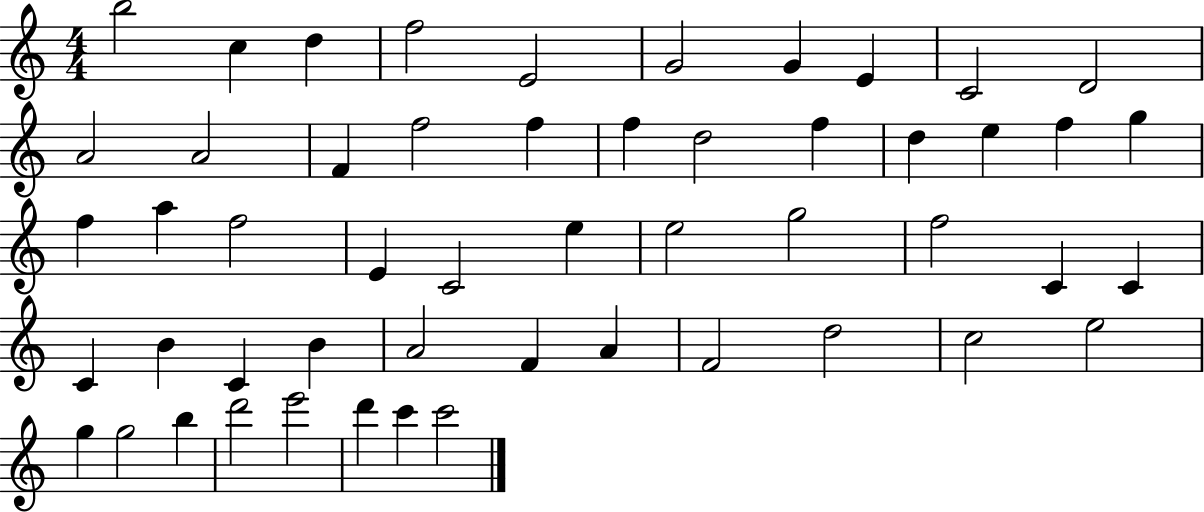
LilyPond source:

{
  \clef treble
  \numericTimeSignature
  \time 4/4
  \key c \major
  b''2 c''4 d''4 | f''2 e'2 | g'2 g'4 e'4 | c'2 d'2 | \break a'2 a'2 | f'4 f''2 f''4 | f''4 d''2 f''4 | d''4 e''4 f''4 g''4 | \break f''4 a''4 f''2 | e'4 c'2 e''4 | e''2 g''2 | f''2 c'4 c'4 | \break c'4 b'4 c'4 b'4 | a'2 f'4 a'4 | f'2 d''2 | c''2 e''2 | \break g''4 g''2 b''4 | d'''2 e'''2 | d'''4 c'''4 c'''2 | \bar "|."
}